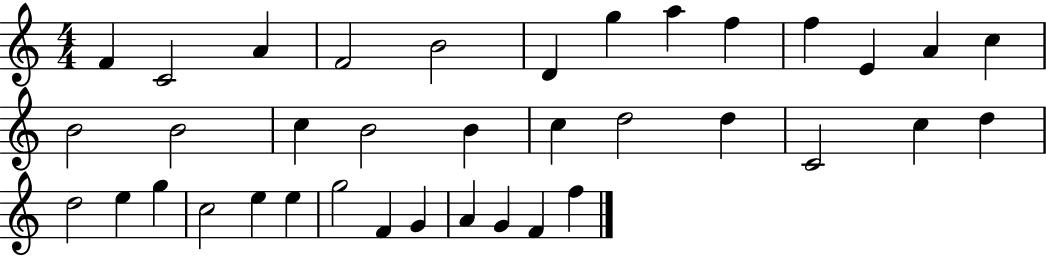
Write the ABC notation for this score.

X:1
T:
M:4/4
L:1/8
K:C
F2 C4 A2 | F4 B4 | D2 g2 a2 f2 | f2 E2 A2 c2 |
B4 B4 | c2 B4 B2 | c2 d4 d2 | C4 c2 d2 |
d4 e2 g2 | c4 e2 e2 | g4 F2 G2 | A2 G2 F2 f2 |]